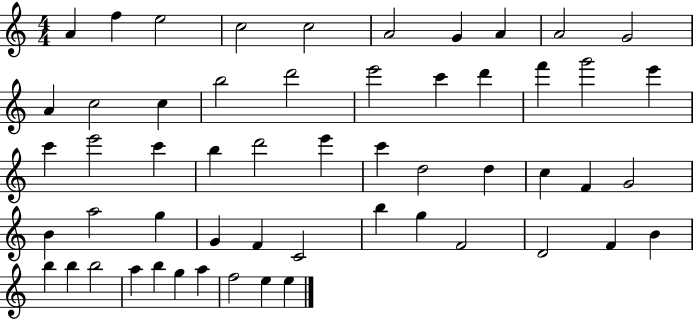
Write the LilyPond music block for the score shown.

{
  \clef treble
  \numericTimeSignature
  \time 4/4
  \key c \major
  a'4 f''4 e''2 | c''2 c''2 | a'2 g'4 a'4 | a'2 g'2 | \break a'4 c''2 c''4 | b''2 d'''2 | e'''2 c'''4 d'''4 | f'''4 g'''2 e'''4 | \break c'''4 e'''2 c'''4 | b''4 d'''2 e'''4 | c'''4 d''2 d''4 | c''4 f'4 g'2 | \break b'4 a''2 g''4 | g'4 f'4 c'2 | b''4 g''4 f'2 | d'2 f'4 b'4 | \break b''4 b''4 b''2 | a''4 b''4 g''4 a''4 | f''2 e''4 e''4 | \bar "|."
}